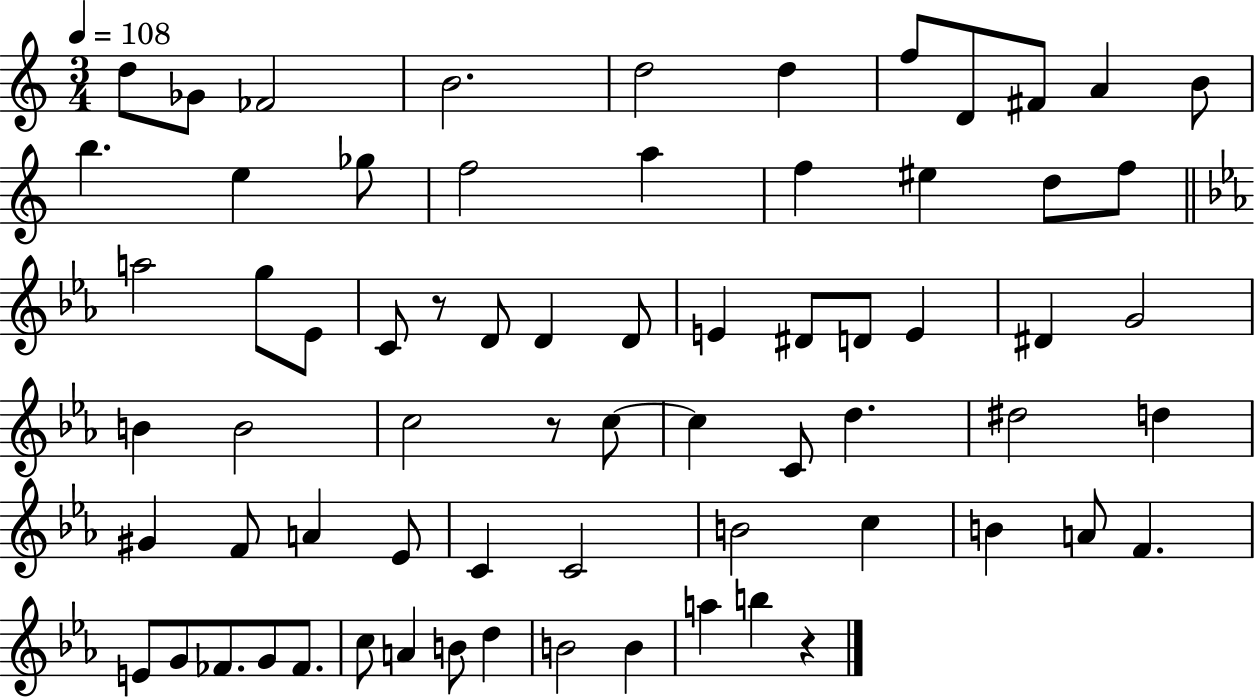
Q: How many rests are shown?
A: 3